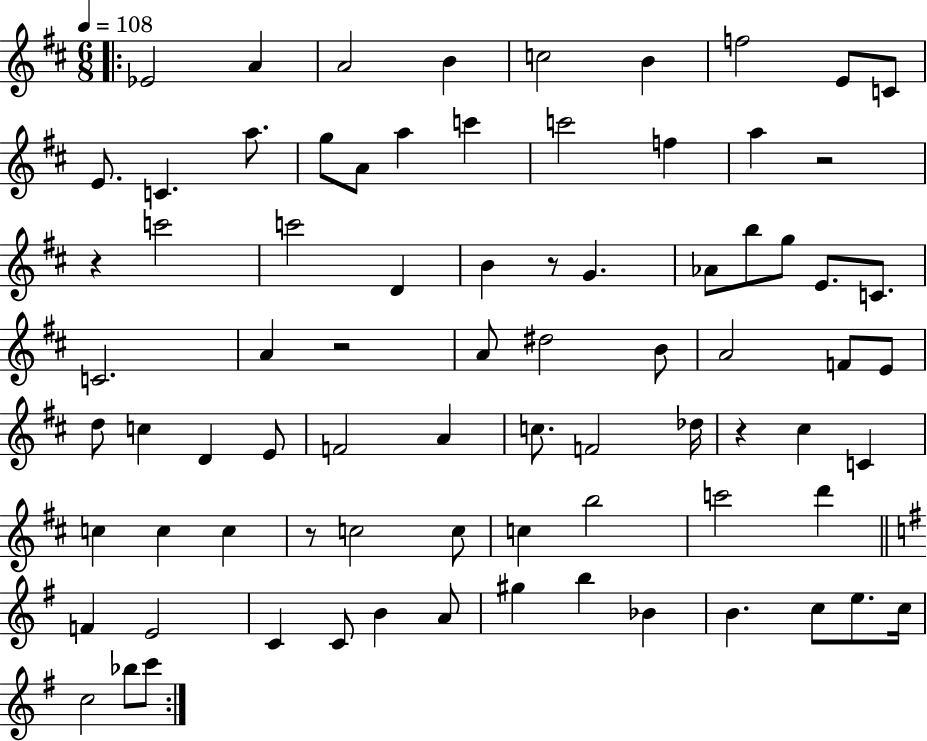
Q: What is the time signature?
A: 6/8